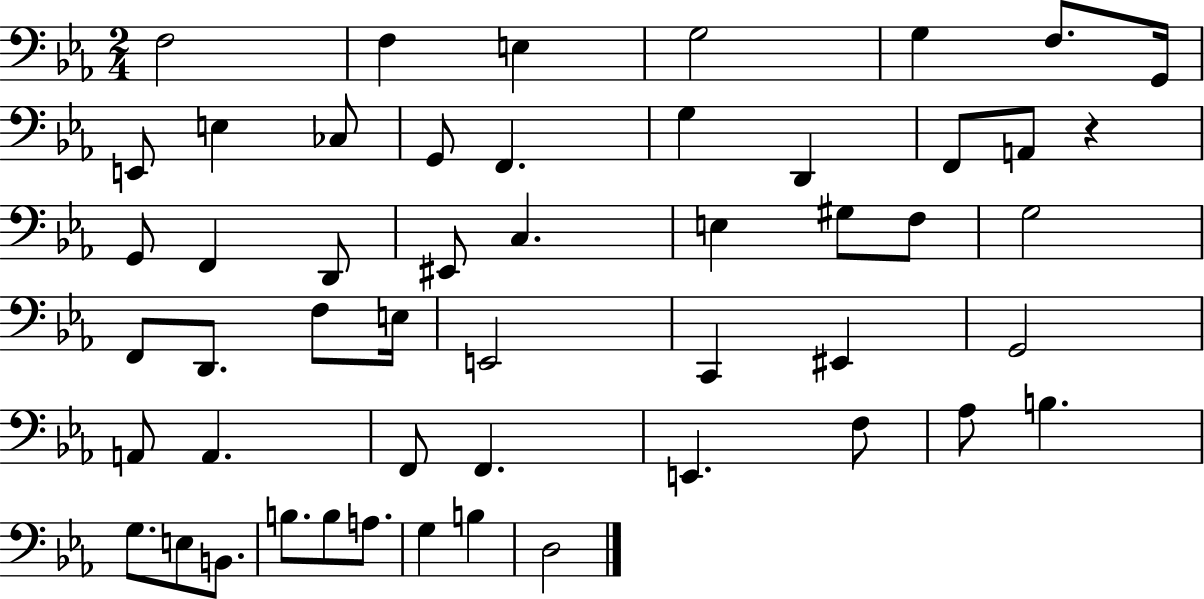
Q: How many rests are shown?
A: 1